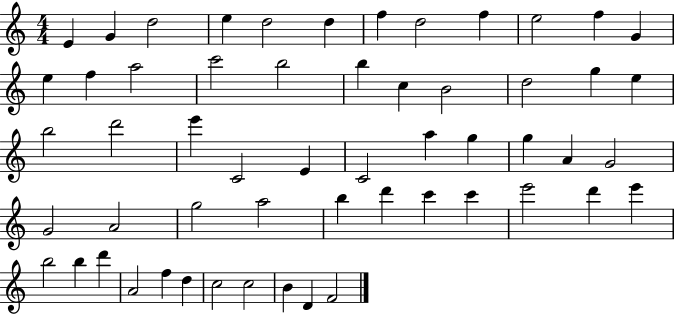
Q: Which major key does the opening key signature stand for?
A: C major